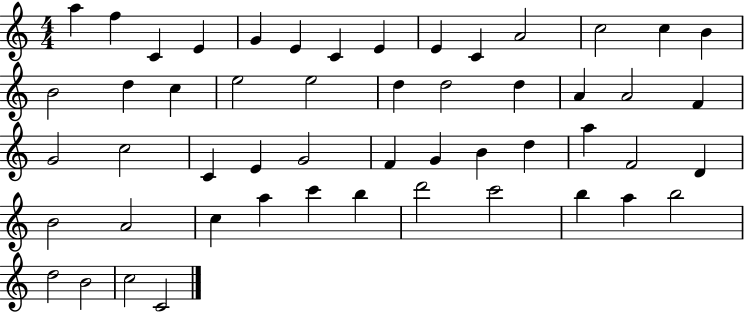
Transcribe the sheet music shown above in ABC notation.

X:1
T:
M:4/4
L:1/8
K:C
a2 f2 C2 E2 | G2 E2 C2 E2 | E2 C2 A4 | c4 c2 B2 |
B4 d2 c2 | e4 e4 | d2 d4 d2 | A2 A4 F2 |
G4 c4 | C2 E2 G4 | F2 G2 B2 d2 | a2 F4 D2 |
B4 A4 | c2 a2 c'2 b2 | d'4 c'4 | b2 a2 b4 |
d4 B4 | c4 C4 |]